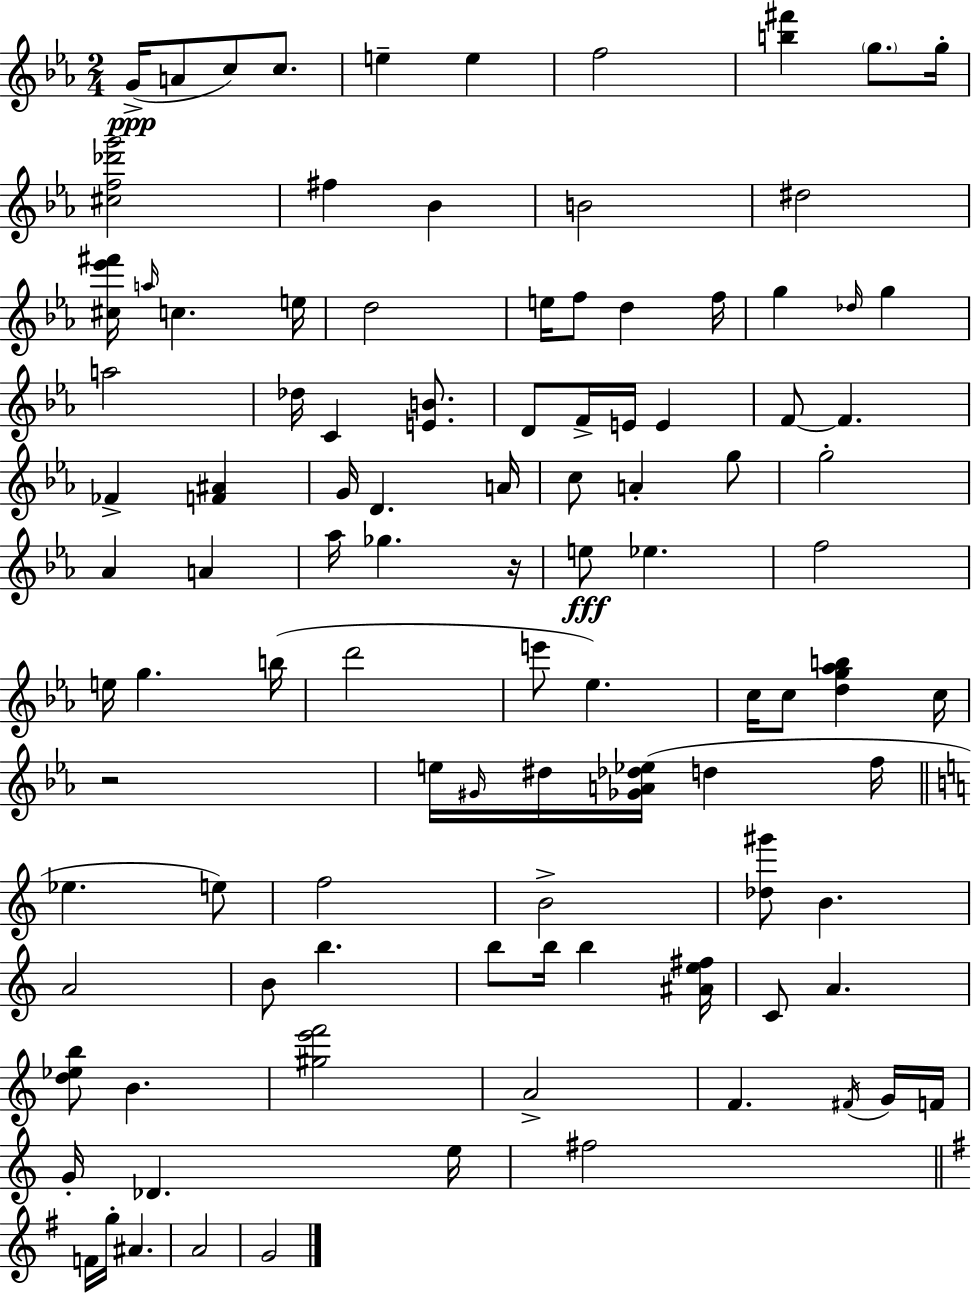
X:1
T:
M:2/4
L:1/8
K:Cm
(!ppp!!accent!G/2 =A c) c3/2 | !tenuto!=e2 =e2 | f4 | [=b^f']2 g3/2 .g/2 |
[^cf_d'g']4 | ^f2 B2 | =B4 | ^d4 |
[^ce'^f']/2 {=a/2} =c3 =e/2 | d4 | =e/2 f d2 f/2 | g2 {_d/2} g2 |
=a4 | _d/2 C2 [=E=B]3/2 | D !accent!F/2 =E/2 =E2 | F- F3 |
!accent!_F2 [=F^A]2 | G/2 D3 =A/2 | c .=A2 g | .g4 |
A2 =A2 | a/2 _g3 z/2 | !fff!=e _e3 | f4 |
=e/2 g3 (=b/2 | d'4 | =e' _e3) | c/2 c [dga=b]2 c/2 |
z4 | =e/2 {^G/2} ^d/2 ([_G=A_d_e]/2 =d2 f/2 ||
K:Am
_e3 =e) | f4 | !accent!B4 | [_d^g'] B3 |
A4 | B b3 | b b/2 b2 [^Ae^f]/2 | C A3 |
[d_eb] B3 | [^ge'f']4 | !accent!A4 | F3 {/^F/2} G/2 =F/2 |
.G/2 _D3 e/2 | ^f4 ||
K:G
=F/2 .g/2 ^A3 | A4 | G4 |]